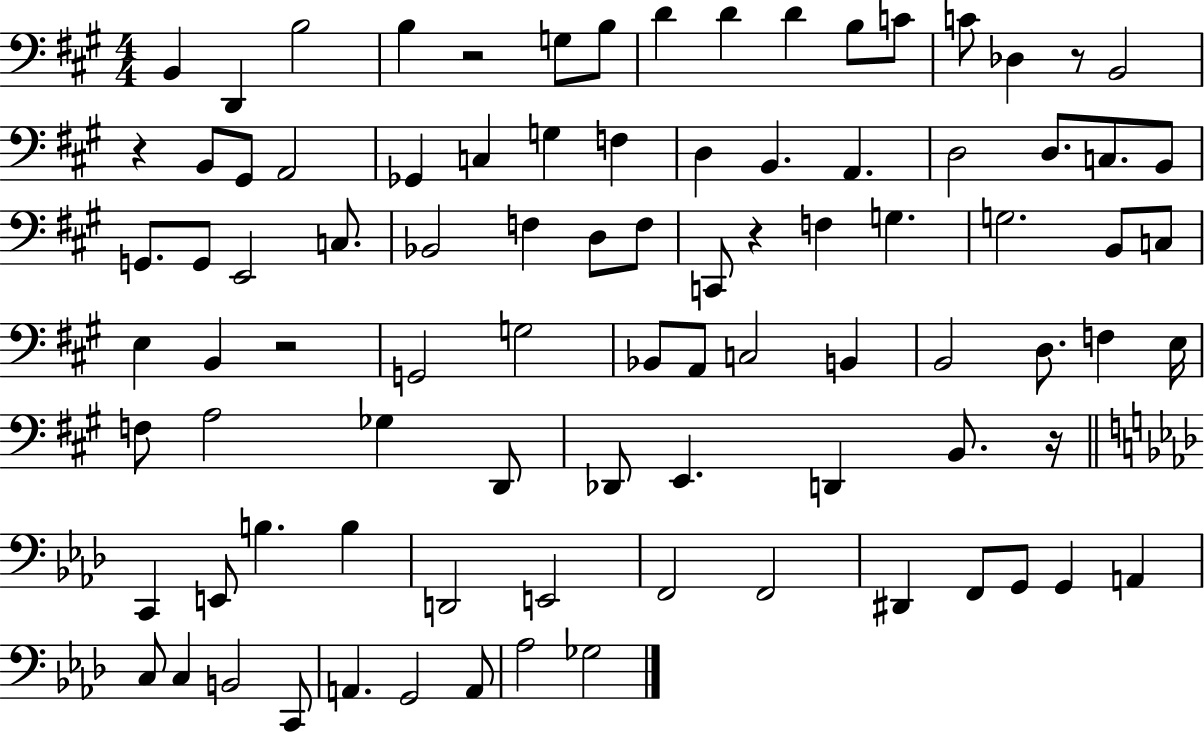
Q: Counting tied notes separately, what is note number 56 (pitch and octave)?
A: A3